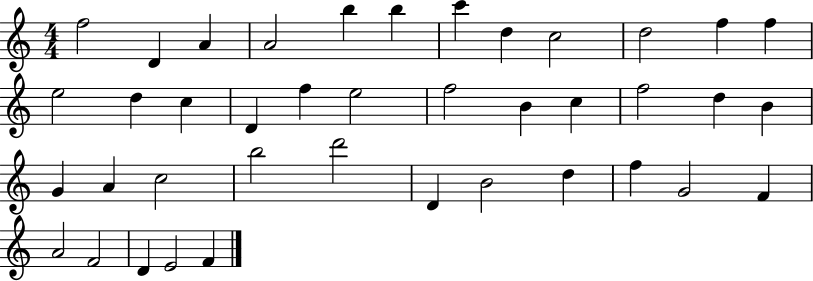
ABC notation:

X:1
T:
M:4/4
L:1/8
K:C
f4 D2 A2 | A4 b2 b2 | c'2 d2 c4 | d4 f2 f2 |
e4 d2 c2 | D2 f2 e4 | f4 B2 c2 | f4 d2 B2 |
G2 A2 c4 | b4 d'4 | D2 B4 d2 | f2 G4 F2 |
A4 F4 | D2 E4 F2 |]